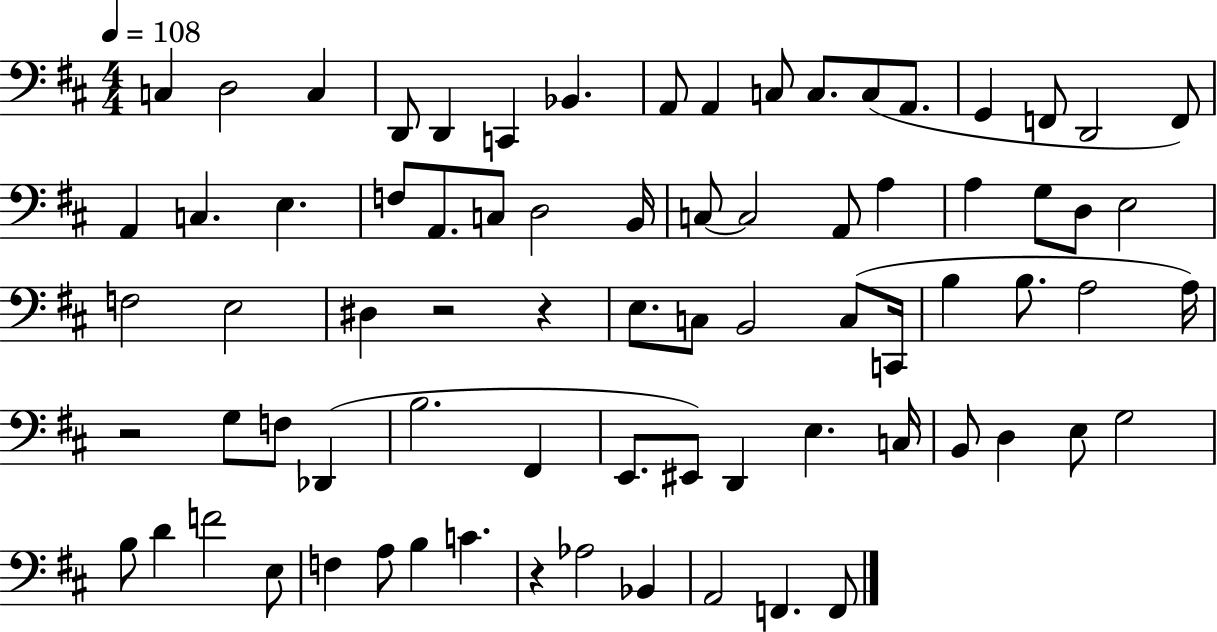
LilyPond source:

{
  \clef bass
  \numericTimeSignature
  \time 4/4
  \key d \major
  \tempo 4 = 108
  c4 d2 c4 | d,8 d,4 c,4 bes,4. | a,8 a,4 c8 c8. c8( a,8. | g,4 f,8 d,2 f,8) | \break a,4 c4. e4. | f8 a,8. c8 d2 b,16 | c8~ c2 a,8 a4 | a4 g8 d8 e2 | \break f2 e2 | dis4 r2 r4 | e8. c8 b,2 c8( c,16 | b4 b8. a2 a16) | \break r2 g8 f8 des,4( | b2. fis,4 | e,8. eis,8) d,4 e4. c16 | b,8 d4 e8 g2 | \break b8 d'4 f'2 e8 | f4 a8 b4 c'4. | r4 aes2 bes,4 | a,2 f,4. f,8 | \break \bar "|."
}